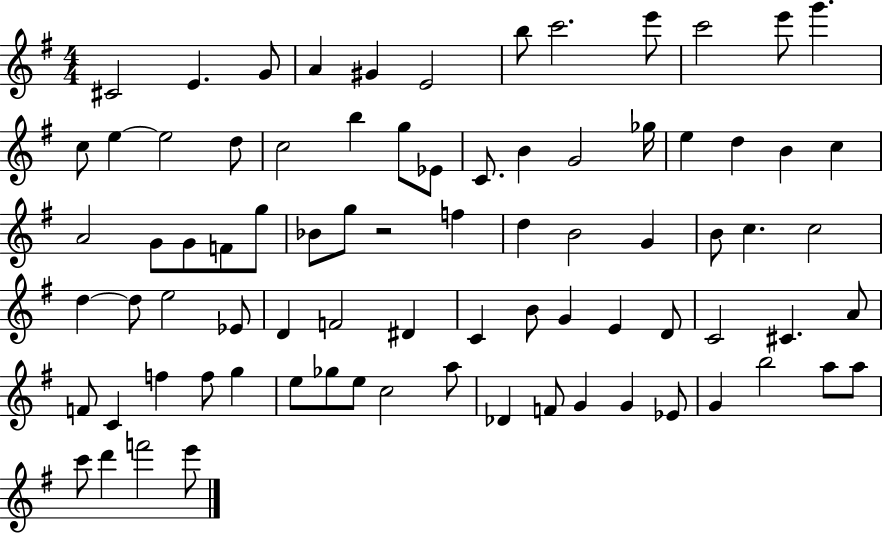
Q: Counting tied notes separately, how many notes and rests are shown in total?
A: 81